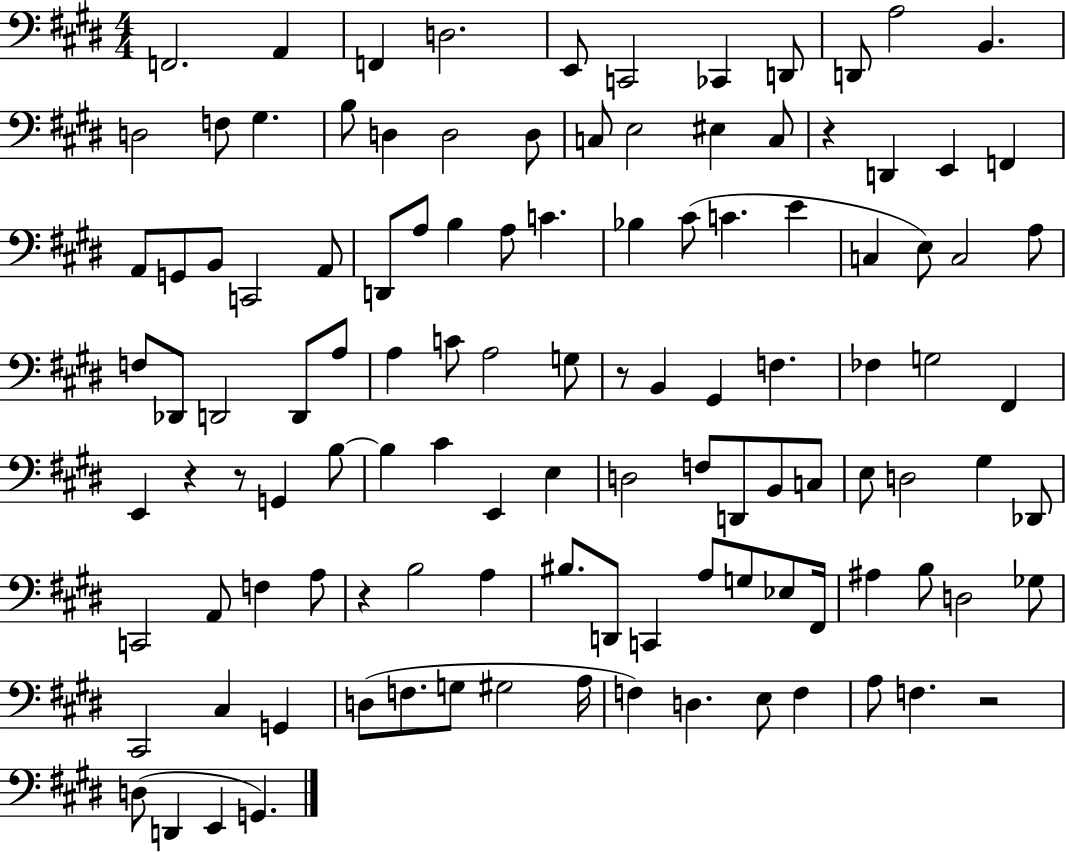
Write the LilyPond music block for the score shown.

{
  \clef bass
  \numericTimeSignature
  \time 4/4
  \key e \major
  f,2. a,4 | f,4 d2. | e,8 c,2 ces,4 d,8 | d,8 a2 b,4. | \break d2 f8 gis4. | b8 d4 d2 d8 | c8 e2 eis4 c8 | r4 d,4 e,4 f,4 | \break a,8 g,8 b,8 c,2 a,8 | d,8 a8 b4 a8 c'4. | bes4 cis'8( c'4. e'4 | c4 e8) c2 a8 | \break f8 des,8 d,2 d,8 a8 | a4 c'8 a2 g8 | r8 b,4 gis,4 f4. | fes4 g2 fis,4 | \break e,4 r4 r8 g,4 b8~ | b4 cis'4 e,4 e4 | d2 f8 d,8 b,8 c8 | e8 d2 gis4 des,8 | \break c,2 a,8 f4 a8 | r4 b2 a4 | bis8. d,8 c,4 a8 g8 ees8 fis,16 | ais4 b8 d2 ges8 | \break cis,2 cis4 g,4 | d8( f8. g8 gis2 a16 | f4) d4. e8 f4 | a8 f4. r2 | \break d8( d,4 e,4 g,4.) | \bar "|."
}